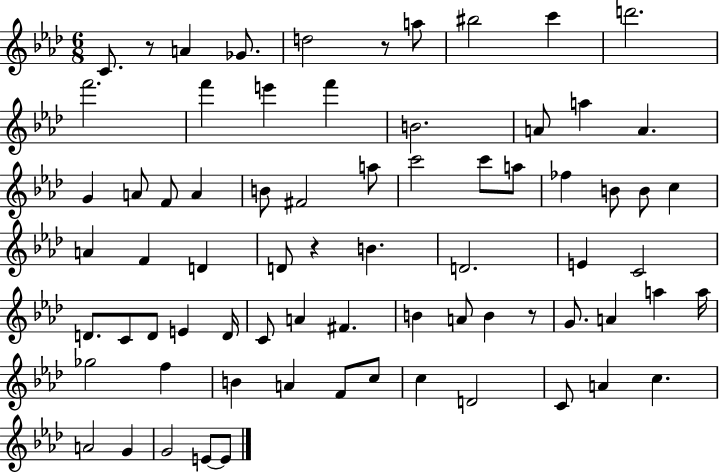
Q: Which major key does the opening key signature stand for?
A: Ab major